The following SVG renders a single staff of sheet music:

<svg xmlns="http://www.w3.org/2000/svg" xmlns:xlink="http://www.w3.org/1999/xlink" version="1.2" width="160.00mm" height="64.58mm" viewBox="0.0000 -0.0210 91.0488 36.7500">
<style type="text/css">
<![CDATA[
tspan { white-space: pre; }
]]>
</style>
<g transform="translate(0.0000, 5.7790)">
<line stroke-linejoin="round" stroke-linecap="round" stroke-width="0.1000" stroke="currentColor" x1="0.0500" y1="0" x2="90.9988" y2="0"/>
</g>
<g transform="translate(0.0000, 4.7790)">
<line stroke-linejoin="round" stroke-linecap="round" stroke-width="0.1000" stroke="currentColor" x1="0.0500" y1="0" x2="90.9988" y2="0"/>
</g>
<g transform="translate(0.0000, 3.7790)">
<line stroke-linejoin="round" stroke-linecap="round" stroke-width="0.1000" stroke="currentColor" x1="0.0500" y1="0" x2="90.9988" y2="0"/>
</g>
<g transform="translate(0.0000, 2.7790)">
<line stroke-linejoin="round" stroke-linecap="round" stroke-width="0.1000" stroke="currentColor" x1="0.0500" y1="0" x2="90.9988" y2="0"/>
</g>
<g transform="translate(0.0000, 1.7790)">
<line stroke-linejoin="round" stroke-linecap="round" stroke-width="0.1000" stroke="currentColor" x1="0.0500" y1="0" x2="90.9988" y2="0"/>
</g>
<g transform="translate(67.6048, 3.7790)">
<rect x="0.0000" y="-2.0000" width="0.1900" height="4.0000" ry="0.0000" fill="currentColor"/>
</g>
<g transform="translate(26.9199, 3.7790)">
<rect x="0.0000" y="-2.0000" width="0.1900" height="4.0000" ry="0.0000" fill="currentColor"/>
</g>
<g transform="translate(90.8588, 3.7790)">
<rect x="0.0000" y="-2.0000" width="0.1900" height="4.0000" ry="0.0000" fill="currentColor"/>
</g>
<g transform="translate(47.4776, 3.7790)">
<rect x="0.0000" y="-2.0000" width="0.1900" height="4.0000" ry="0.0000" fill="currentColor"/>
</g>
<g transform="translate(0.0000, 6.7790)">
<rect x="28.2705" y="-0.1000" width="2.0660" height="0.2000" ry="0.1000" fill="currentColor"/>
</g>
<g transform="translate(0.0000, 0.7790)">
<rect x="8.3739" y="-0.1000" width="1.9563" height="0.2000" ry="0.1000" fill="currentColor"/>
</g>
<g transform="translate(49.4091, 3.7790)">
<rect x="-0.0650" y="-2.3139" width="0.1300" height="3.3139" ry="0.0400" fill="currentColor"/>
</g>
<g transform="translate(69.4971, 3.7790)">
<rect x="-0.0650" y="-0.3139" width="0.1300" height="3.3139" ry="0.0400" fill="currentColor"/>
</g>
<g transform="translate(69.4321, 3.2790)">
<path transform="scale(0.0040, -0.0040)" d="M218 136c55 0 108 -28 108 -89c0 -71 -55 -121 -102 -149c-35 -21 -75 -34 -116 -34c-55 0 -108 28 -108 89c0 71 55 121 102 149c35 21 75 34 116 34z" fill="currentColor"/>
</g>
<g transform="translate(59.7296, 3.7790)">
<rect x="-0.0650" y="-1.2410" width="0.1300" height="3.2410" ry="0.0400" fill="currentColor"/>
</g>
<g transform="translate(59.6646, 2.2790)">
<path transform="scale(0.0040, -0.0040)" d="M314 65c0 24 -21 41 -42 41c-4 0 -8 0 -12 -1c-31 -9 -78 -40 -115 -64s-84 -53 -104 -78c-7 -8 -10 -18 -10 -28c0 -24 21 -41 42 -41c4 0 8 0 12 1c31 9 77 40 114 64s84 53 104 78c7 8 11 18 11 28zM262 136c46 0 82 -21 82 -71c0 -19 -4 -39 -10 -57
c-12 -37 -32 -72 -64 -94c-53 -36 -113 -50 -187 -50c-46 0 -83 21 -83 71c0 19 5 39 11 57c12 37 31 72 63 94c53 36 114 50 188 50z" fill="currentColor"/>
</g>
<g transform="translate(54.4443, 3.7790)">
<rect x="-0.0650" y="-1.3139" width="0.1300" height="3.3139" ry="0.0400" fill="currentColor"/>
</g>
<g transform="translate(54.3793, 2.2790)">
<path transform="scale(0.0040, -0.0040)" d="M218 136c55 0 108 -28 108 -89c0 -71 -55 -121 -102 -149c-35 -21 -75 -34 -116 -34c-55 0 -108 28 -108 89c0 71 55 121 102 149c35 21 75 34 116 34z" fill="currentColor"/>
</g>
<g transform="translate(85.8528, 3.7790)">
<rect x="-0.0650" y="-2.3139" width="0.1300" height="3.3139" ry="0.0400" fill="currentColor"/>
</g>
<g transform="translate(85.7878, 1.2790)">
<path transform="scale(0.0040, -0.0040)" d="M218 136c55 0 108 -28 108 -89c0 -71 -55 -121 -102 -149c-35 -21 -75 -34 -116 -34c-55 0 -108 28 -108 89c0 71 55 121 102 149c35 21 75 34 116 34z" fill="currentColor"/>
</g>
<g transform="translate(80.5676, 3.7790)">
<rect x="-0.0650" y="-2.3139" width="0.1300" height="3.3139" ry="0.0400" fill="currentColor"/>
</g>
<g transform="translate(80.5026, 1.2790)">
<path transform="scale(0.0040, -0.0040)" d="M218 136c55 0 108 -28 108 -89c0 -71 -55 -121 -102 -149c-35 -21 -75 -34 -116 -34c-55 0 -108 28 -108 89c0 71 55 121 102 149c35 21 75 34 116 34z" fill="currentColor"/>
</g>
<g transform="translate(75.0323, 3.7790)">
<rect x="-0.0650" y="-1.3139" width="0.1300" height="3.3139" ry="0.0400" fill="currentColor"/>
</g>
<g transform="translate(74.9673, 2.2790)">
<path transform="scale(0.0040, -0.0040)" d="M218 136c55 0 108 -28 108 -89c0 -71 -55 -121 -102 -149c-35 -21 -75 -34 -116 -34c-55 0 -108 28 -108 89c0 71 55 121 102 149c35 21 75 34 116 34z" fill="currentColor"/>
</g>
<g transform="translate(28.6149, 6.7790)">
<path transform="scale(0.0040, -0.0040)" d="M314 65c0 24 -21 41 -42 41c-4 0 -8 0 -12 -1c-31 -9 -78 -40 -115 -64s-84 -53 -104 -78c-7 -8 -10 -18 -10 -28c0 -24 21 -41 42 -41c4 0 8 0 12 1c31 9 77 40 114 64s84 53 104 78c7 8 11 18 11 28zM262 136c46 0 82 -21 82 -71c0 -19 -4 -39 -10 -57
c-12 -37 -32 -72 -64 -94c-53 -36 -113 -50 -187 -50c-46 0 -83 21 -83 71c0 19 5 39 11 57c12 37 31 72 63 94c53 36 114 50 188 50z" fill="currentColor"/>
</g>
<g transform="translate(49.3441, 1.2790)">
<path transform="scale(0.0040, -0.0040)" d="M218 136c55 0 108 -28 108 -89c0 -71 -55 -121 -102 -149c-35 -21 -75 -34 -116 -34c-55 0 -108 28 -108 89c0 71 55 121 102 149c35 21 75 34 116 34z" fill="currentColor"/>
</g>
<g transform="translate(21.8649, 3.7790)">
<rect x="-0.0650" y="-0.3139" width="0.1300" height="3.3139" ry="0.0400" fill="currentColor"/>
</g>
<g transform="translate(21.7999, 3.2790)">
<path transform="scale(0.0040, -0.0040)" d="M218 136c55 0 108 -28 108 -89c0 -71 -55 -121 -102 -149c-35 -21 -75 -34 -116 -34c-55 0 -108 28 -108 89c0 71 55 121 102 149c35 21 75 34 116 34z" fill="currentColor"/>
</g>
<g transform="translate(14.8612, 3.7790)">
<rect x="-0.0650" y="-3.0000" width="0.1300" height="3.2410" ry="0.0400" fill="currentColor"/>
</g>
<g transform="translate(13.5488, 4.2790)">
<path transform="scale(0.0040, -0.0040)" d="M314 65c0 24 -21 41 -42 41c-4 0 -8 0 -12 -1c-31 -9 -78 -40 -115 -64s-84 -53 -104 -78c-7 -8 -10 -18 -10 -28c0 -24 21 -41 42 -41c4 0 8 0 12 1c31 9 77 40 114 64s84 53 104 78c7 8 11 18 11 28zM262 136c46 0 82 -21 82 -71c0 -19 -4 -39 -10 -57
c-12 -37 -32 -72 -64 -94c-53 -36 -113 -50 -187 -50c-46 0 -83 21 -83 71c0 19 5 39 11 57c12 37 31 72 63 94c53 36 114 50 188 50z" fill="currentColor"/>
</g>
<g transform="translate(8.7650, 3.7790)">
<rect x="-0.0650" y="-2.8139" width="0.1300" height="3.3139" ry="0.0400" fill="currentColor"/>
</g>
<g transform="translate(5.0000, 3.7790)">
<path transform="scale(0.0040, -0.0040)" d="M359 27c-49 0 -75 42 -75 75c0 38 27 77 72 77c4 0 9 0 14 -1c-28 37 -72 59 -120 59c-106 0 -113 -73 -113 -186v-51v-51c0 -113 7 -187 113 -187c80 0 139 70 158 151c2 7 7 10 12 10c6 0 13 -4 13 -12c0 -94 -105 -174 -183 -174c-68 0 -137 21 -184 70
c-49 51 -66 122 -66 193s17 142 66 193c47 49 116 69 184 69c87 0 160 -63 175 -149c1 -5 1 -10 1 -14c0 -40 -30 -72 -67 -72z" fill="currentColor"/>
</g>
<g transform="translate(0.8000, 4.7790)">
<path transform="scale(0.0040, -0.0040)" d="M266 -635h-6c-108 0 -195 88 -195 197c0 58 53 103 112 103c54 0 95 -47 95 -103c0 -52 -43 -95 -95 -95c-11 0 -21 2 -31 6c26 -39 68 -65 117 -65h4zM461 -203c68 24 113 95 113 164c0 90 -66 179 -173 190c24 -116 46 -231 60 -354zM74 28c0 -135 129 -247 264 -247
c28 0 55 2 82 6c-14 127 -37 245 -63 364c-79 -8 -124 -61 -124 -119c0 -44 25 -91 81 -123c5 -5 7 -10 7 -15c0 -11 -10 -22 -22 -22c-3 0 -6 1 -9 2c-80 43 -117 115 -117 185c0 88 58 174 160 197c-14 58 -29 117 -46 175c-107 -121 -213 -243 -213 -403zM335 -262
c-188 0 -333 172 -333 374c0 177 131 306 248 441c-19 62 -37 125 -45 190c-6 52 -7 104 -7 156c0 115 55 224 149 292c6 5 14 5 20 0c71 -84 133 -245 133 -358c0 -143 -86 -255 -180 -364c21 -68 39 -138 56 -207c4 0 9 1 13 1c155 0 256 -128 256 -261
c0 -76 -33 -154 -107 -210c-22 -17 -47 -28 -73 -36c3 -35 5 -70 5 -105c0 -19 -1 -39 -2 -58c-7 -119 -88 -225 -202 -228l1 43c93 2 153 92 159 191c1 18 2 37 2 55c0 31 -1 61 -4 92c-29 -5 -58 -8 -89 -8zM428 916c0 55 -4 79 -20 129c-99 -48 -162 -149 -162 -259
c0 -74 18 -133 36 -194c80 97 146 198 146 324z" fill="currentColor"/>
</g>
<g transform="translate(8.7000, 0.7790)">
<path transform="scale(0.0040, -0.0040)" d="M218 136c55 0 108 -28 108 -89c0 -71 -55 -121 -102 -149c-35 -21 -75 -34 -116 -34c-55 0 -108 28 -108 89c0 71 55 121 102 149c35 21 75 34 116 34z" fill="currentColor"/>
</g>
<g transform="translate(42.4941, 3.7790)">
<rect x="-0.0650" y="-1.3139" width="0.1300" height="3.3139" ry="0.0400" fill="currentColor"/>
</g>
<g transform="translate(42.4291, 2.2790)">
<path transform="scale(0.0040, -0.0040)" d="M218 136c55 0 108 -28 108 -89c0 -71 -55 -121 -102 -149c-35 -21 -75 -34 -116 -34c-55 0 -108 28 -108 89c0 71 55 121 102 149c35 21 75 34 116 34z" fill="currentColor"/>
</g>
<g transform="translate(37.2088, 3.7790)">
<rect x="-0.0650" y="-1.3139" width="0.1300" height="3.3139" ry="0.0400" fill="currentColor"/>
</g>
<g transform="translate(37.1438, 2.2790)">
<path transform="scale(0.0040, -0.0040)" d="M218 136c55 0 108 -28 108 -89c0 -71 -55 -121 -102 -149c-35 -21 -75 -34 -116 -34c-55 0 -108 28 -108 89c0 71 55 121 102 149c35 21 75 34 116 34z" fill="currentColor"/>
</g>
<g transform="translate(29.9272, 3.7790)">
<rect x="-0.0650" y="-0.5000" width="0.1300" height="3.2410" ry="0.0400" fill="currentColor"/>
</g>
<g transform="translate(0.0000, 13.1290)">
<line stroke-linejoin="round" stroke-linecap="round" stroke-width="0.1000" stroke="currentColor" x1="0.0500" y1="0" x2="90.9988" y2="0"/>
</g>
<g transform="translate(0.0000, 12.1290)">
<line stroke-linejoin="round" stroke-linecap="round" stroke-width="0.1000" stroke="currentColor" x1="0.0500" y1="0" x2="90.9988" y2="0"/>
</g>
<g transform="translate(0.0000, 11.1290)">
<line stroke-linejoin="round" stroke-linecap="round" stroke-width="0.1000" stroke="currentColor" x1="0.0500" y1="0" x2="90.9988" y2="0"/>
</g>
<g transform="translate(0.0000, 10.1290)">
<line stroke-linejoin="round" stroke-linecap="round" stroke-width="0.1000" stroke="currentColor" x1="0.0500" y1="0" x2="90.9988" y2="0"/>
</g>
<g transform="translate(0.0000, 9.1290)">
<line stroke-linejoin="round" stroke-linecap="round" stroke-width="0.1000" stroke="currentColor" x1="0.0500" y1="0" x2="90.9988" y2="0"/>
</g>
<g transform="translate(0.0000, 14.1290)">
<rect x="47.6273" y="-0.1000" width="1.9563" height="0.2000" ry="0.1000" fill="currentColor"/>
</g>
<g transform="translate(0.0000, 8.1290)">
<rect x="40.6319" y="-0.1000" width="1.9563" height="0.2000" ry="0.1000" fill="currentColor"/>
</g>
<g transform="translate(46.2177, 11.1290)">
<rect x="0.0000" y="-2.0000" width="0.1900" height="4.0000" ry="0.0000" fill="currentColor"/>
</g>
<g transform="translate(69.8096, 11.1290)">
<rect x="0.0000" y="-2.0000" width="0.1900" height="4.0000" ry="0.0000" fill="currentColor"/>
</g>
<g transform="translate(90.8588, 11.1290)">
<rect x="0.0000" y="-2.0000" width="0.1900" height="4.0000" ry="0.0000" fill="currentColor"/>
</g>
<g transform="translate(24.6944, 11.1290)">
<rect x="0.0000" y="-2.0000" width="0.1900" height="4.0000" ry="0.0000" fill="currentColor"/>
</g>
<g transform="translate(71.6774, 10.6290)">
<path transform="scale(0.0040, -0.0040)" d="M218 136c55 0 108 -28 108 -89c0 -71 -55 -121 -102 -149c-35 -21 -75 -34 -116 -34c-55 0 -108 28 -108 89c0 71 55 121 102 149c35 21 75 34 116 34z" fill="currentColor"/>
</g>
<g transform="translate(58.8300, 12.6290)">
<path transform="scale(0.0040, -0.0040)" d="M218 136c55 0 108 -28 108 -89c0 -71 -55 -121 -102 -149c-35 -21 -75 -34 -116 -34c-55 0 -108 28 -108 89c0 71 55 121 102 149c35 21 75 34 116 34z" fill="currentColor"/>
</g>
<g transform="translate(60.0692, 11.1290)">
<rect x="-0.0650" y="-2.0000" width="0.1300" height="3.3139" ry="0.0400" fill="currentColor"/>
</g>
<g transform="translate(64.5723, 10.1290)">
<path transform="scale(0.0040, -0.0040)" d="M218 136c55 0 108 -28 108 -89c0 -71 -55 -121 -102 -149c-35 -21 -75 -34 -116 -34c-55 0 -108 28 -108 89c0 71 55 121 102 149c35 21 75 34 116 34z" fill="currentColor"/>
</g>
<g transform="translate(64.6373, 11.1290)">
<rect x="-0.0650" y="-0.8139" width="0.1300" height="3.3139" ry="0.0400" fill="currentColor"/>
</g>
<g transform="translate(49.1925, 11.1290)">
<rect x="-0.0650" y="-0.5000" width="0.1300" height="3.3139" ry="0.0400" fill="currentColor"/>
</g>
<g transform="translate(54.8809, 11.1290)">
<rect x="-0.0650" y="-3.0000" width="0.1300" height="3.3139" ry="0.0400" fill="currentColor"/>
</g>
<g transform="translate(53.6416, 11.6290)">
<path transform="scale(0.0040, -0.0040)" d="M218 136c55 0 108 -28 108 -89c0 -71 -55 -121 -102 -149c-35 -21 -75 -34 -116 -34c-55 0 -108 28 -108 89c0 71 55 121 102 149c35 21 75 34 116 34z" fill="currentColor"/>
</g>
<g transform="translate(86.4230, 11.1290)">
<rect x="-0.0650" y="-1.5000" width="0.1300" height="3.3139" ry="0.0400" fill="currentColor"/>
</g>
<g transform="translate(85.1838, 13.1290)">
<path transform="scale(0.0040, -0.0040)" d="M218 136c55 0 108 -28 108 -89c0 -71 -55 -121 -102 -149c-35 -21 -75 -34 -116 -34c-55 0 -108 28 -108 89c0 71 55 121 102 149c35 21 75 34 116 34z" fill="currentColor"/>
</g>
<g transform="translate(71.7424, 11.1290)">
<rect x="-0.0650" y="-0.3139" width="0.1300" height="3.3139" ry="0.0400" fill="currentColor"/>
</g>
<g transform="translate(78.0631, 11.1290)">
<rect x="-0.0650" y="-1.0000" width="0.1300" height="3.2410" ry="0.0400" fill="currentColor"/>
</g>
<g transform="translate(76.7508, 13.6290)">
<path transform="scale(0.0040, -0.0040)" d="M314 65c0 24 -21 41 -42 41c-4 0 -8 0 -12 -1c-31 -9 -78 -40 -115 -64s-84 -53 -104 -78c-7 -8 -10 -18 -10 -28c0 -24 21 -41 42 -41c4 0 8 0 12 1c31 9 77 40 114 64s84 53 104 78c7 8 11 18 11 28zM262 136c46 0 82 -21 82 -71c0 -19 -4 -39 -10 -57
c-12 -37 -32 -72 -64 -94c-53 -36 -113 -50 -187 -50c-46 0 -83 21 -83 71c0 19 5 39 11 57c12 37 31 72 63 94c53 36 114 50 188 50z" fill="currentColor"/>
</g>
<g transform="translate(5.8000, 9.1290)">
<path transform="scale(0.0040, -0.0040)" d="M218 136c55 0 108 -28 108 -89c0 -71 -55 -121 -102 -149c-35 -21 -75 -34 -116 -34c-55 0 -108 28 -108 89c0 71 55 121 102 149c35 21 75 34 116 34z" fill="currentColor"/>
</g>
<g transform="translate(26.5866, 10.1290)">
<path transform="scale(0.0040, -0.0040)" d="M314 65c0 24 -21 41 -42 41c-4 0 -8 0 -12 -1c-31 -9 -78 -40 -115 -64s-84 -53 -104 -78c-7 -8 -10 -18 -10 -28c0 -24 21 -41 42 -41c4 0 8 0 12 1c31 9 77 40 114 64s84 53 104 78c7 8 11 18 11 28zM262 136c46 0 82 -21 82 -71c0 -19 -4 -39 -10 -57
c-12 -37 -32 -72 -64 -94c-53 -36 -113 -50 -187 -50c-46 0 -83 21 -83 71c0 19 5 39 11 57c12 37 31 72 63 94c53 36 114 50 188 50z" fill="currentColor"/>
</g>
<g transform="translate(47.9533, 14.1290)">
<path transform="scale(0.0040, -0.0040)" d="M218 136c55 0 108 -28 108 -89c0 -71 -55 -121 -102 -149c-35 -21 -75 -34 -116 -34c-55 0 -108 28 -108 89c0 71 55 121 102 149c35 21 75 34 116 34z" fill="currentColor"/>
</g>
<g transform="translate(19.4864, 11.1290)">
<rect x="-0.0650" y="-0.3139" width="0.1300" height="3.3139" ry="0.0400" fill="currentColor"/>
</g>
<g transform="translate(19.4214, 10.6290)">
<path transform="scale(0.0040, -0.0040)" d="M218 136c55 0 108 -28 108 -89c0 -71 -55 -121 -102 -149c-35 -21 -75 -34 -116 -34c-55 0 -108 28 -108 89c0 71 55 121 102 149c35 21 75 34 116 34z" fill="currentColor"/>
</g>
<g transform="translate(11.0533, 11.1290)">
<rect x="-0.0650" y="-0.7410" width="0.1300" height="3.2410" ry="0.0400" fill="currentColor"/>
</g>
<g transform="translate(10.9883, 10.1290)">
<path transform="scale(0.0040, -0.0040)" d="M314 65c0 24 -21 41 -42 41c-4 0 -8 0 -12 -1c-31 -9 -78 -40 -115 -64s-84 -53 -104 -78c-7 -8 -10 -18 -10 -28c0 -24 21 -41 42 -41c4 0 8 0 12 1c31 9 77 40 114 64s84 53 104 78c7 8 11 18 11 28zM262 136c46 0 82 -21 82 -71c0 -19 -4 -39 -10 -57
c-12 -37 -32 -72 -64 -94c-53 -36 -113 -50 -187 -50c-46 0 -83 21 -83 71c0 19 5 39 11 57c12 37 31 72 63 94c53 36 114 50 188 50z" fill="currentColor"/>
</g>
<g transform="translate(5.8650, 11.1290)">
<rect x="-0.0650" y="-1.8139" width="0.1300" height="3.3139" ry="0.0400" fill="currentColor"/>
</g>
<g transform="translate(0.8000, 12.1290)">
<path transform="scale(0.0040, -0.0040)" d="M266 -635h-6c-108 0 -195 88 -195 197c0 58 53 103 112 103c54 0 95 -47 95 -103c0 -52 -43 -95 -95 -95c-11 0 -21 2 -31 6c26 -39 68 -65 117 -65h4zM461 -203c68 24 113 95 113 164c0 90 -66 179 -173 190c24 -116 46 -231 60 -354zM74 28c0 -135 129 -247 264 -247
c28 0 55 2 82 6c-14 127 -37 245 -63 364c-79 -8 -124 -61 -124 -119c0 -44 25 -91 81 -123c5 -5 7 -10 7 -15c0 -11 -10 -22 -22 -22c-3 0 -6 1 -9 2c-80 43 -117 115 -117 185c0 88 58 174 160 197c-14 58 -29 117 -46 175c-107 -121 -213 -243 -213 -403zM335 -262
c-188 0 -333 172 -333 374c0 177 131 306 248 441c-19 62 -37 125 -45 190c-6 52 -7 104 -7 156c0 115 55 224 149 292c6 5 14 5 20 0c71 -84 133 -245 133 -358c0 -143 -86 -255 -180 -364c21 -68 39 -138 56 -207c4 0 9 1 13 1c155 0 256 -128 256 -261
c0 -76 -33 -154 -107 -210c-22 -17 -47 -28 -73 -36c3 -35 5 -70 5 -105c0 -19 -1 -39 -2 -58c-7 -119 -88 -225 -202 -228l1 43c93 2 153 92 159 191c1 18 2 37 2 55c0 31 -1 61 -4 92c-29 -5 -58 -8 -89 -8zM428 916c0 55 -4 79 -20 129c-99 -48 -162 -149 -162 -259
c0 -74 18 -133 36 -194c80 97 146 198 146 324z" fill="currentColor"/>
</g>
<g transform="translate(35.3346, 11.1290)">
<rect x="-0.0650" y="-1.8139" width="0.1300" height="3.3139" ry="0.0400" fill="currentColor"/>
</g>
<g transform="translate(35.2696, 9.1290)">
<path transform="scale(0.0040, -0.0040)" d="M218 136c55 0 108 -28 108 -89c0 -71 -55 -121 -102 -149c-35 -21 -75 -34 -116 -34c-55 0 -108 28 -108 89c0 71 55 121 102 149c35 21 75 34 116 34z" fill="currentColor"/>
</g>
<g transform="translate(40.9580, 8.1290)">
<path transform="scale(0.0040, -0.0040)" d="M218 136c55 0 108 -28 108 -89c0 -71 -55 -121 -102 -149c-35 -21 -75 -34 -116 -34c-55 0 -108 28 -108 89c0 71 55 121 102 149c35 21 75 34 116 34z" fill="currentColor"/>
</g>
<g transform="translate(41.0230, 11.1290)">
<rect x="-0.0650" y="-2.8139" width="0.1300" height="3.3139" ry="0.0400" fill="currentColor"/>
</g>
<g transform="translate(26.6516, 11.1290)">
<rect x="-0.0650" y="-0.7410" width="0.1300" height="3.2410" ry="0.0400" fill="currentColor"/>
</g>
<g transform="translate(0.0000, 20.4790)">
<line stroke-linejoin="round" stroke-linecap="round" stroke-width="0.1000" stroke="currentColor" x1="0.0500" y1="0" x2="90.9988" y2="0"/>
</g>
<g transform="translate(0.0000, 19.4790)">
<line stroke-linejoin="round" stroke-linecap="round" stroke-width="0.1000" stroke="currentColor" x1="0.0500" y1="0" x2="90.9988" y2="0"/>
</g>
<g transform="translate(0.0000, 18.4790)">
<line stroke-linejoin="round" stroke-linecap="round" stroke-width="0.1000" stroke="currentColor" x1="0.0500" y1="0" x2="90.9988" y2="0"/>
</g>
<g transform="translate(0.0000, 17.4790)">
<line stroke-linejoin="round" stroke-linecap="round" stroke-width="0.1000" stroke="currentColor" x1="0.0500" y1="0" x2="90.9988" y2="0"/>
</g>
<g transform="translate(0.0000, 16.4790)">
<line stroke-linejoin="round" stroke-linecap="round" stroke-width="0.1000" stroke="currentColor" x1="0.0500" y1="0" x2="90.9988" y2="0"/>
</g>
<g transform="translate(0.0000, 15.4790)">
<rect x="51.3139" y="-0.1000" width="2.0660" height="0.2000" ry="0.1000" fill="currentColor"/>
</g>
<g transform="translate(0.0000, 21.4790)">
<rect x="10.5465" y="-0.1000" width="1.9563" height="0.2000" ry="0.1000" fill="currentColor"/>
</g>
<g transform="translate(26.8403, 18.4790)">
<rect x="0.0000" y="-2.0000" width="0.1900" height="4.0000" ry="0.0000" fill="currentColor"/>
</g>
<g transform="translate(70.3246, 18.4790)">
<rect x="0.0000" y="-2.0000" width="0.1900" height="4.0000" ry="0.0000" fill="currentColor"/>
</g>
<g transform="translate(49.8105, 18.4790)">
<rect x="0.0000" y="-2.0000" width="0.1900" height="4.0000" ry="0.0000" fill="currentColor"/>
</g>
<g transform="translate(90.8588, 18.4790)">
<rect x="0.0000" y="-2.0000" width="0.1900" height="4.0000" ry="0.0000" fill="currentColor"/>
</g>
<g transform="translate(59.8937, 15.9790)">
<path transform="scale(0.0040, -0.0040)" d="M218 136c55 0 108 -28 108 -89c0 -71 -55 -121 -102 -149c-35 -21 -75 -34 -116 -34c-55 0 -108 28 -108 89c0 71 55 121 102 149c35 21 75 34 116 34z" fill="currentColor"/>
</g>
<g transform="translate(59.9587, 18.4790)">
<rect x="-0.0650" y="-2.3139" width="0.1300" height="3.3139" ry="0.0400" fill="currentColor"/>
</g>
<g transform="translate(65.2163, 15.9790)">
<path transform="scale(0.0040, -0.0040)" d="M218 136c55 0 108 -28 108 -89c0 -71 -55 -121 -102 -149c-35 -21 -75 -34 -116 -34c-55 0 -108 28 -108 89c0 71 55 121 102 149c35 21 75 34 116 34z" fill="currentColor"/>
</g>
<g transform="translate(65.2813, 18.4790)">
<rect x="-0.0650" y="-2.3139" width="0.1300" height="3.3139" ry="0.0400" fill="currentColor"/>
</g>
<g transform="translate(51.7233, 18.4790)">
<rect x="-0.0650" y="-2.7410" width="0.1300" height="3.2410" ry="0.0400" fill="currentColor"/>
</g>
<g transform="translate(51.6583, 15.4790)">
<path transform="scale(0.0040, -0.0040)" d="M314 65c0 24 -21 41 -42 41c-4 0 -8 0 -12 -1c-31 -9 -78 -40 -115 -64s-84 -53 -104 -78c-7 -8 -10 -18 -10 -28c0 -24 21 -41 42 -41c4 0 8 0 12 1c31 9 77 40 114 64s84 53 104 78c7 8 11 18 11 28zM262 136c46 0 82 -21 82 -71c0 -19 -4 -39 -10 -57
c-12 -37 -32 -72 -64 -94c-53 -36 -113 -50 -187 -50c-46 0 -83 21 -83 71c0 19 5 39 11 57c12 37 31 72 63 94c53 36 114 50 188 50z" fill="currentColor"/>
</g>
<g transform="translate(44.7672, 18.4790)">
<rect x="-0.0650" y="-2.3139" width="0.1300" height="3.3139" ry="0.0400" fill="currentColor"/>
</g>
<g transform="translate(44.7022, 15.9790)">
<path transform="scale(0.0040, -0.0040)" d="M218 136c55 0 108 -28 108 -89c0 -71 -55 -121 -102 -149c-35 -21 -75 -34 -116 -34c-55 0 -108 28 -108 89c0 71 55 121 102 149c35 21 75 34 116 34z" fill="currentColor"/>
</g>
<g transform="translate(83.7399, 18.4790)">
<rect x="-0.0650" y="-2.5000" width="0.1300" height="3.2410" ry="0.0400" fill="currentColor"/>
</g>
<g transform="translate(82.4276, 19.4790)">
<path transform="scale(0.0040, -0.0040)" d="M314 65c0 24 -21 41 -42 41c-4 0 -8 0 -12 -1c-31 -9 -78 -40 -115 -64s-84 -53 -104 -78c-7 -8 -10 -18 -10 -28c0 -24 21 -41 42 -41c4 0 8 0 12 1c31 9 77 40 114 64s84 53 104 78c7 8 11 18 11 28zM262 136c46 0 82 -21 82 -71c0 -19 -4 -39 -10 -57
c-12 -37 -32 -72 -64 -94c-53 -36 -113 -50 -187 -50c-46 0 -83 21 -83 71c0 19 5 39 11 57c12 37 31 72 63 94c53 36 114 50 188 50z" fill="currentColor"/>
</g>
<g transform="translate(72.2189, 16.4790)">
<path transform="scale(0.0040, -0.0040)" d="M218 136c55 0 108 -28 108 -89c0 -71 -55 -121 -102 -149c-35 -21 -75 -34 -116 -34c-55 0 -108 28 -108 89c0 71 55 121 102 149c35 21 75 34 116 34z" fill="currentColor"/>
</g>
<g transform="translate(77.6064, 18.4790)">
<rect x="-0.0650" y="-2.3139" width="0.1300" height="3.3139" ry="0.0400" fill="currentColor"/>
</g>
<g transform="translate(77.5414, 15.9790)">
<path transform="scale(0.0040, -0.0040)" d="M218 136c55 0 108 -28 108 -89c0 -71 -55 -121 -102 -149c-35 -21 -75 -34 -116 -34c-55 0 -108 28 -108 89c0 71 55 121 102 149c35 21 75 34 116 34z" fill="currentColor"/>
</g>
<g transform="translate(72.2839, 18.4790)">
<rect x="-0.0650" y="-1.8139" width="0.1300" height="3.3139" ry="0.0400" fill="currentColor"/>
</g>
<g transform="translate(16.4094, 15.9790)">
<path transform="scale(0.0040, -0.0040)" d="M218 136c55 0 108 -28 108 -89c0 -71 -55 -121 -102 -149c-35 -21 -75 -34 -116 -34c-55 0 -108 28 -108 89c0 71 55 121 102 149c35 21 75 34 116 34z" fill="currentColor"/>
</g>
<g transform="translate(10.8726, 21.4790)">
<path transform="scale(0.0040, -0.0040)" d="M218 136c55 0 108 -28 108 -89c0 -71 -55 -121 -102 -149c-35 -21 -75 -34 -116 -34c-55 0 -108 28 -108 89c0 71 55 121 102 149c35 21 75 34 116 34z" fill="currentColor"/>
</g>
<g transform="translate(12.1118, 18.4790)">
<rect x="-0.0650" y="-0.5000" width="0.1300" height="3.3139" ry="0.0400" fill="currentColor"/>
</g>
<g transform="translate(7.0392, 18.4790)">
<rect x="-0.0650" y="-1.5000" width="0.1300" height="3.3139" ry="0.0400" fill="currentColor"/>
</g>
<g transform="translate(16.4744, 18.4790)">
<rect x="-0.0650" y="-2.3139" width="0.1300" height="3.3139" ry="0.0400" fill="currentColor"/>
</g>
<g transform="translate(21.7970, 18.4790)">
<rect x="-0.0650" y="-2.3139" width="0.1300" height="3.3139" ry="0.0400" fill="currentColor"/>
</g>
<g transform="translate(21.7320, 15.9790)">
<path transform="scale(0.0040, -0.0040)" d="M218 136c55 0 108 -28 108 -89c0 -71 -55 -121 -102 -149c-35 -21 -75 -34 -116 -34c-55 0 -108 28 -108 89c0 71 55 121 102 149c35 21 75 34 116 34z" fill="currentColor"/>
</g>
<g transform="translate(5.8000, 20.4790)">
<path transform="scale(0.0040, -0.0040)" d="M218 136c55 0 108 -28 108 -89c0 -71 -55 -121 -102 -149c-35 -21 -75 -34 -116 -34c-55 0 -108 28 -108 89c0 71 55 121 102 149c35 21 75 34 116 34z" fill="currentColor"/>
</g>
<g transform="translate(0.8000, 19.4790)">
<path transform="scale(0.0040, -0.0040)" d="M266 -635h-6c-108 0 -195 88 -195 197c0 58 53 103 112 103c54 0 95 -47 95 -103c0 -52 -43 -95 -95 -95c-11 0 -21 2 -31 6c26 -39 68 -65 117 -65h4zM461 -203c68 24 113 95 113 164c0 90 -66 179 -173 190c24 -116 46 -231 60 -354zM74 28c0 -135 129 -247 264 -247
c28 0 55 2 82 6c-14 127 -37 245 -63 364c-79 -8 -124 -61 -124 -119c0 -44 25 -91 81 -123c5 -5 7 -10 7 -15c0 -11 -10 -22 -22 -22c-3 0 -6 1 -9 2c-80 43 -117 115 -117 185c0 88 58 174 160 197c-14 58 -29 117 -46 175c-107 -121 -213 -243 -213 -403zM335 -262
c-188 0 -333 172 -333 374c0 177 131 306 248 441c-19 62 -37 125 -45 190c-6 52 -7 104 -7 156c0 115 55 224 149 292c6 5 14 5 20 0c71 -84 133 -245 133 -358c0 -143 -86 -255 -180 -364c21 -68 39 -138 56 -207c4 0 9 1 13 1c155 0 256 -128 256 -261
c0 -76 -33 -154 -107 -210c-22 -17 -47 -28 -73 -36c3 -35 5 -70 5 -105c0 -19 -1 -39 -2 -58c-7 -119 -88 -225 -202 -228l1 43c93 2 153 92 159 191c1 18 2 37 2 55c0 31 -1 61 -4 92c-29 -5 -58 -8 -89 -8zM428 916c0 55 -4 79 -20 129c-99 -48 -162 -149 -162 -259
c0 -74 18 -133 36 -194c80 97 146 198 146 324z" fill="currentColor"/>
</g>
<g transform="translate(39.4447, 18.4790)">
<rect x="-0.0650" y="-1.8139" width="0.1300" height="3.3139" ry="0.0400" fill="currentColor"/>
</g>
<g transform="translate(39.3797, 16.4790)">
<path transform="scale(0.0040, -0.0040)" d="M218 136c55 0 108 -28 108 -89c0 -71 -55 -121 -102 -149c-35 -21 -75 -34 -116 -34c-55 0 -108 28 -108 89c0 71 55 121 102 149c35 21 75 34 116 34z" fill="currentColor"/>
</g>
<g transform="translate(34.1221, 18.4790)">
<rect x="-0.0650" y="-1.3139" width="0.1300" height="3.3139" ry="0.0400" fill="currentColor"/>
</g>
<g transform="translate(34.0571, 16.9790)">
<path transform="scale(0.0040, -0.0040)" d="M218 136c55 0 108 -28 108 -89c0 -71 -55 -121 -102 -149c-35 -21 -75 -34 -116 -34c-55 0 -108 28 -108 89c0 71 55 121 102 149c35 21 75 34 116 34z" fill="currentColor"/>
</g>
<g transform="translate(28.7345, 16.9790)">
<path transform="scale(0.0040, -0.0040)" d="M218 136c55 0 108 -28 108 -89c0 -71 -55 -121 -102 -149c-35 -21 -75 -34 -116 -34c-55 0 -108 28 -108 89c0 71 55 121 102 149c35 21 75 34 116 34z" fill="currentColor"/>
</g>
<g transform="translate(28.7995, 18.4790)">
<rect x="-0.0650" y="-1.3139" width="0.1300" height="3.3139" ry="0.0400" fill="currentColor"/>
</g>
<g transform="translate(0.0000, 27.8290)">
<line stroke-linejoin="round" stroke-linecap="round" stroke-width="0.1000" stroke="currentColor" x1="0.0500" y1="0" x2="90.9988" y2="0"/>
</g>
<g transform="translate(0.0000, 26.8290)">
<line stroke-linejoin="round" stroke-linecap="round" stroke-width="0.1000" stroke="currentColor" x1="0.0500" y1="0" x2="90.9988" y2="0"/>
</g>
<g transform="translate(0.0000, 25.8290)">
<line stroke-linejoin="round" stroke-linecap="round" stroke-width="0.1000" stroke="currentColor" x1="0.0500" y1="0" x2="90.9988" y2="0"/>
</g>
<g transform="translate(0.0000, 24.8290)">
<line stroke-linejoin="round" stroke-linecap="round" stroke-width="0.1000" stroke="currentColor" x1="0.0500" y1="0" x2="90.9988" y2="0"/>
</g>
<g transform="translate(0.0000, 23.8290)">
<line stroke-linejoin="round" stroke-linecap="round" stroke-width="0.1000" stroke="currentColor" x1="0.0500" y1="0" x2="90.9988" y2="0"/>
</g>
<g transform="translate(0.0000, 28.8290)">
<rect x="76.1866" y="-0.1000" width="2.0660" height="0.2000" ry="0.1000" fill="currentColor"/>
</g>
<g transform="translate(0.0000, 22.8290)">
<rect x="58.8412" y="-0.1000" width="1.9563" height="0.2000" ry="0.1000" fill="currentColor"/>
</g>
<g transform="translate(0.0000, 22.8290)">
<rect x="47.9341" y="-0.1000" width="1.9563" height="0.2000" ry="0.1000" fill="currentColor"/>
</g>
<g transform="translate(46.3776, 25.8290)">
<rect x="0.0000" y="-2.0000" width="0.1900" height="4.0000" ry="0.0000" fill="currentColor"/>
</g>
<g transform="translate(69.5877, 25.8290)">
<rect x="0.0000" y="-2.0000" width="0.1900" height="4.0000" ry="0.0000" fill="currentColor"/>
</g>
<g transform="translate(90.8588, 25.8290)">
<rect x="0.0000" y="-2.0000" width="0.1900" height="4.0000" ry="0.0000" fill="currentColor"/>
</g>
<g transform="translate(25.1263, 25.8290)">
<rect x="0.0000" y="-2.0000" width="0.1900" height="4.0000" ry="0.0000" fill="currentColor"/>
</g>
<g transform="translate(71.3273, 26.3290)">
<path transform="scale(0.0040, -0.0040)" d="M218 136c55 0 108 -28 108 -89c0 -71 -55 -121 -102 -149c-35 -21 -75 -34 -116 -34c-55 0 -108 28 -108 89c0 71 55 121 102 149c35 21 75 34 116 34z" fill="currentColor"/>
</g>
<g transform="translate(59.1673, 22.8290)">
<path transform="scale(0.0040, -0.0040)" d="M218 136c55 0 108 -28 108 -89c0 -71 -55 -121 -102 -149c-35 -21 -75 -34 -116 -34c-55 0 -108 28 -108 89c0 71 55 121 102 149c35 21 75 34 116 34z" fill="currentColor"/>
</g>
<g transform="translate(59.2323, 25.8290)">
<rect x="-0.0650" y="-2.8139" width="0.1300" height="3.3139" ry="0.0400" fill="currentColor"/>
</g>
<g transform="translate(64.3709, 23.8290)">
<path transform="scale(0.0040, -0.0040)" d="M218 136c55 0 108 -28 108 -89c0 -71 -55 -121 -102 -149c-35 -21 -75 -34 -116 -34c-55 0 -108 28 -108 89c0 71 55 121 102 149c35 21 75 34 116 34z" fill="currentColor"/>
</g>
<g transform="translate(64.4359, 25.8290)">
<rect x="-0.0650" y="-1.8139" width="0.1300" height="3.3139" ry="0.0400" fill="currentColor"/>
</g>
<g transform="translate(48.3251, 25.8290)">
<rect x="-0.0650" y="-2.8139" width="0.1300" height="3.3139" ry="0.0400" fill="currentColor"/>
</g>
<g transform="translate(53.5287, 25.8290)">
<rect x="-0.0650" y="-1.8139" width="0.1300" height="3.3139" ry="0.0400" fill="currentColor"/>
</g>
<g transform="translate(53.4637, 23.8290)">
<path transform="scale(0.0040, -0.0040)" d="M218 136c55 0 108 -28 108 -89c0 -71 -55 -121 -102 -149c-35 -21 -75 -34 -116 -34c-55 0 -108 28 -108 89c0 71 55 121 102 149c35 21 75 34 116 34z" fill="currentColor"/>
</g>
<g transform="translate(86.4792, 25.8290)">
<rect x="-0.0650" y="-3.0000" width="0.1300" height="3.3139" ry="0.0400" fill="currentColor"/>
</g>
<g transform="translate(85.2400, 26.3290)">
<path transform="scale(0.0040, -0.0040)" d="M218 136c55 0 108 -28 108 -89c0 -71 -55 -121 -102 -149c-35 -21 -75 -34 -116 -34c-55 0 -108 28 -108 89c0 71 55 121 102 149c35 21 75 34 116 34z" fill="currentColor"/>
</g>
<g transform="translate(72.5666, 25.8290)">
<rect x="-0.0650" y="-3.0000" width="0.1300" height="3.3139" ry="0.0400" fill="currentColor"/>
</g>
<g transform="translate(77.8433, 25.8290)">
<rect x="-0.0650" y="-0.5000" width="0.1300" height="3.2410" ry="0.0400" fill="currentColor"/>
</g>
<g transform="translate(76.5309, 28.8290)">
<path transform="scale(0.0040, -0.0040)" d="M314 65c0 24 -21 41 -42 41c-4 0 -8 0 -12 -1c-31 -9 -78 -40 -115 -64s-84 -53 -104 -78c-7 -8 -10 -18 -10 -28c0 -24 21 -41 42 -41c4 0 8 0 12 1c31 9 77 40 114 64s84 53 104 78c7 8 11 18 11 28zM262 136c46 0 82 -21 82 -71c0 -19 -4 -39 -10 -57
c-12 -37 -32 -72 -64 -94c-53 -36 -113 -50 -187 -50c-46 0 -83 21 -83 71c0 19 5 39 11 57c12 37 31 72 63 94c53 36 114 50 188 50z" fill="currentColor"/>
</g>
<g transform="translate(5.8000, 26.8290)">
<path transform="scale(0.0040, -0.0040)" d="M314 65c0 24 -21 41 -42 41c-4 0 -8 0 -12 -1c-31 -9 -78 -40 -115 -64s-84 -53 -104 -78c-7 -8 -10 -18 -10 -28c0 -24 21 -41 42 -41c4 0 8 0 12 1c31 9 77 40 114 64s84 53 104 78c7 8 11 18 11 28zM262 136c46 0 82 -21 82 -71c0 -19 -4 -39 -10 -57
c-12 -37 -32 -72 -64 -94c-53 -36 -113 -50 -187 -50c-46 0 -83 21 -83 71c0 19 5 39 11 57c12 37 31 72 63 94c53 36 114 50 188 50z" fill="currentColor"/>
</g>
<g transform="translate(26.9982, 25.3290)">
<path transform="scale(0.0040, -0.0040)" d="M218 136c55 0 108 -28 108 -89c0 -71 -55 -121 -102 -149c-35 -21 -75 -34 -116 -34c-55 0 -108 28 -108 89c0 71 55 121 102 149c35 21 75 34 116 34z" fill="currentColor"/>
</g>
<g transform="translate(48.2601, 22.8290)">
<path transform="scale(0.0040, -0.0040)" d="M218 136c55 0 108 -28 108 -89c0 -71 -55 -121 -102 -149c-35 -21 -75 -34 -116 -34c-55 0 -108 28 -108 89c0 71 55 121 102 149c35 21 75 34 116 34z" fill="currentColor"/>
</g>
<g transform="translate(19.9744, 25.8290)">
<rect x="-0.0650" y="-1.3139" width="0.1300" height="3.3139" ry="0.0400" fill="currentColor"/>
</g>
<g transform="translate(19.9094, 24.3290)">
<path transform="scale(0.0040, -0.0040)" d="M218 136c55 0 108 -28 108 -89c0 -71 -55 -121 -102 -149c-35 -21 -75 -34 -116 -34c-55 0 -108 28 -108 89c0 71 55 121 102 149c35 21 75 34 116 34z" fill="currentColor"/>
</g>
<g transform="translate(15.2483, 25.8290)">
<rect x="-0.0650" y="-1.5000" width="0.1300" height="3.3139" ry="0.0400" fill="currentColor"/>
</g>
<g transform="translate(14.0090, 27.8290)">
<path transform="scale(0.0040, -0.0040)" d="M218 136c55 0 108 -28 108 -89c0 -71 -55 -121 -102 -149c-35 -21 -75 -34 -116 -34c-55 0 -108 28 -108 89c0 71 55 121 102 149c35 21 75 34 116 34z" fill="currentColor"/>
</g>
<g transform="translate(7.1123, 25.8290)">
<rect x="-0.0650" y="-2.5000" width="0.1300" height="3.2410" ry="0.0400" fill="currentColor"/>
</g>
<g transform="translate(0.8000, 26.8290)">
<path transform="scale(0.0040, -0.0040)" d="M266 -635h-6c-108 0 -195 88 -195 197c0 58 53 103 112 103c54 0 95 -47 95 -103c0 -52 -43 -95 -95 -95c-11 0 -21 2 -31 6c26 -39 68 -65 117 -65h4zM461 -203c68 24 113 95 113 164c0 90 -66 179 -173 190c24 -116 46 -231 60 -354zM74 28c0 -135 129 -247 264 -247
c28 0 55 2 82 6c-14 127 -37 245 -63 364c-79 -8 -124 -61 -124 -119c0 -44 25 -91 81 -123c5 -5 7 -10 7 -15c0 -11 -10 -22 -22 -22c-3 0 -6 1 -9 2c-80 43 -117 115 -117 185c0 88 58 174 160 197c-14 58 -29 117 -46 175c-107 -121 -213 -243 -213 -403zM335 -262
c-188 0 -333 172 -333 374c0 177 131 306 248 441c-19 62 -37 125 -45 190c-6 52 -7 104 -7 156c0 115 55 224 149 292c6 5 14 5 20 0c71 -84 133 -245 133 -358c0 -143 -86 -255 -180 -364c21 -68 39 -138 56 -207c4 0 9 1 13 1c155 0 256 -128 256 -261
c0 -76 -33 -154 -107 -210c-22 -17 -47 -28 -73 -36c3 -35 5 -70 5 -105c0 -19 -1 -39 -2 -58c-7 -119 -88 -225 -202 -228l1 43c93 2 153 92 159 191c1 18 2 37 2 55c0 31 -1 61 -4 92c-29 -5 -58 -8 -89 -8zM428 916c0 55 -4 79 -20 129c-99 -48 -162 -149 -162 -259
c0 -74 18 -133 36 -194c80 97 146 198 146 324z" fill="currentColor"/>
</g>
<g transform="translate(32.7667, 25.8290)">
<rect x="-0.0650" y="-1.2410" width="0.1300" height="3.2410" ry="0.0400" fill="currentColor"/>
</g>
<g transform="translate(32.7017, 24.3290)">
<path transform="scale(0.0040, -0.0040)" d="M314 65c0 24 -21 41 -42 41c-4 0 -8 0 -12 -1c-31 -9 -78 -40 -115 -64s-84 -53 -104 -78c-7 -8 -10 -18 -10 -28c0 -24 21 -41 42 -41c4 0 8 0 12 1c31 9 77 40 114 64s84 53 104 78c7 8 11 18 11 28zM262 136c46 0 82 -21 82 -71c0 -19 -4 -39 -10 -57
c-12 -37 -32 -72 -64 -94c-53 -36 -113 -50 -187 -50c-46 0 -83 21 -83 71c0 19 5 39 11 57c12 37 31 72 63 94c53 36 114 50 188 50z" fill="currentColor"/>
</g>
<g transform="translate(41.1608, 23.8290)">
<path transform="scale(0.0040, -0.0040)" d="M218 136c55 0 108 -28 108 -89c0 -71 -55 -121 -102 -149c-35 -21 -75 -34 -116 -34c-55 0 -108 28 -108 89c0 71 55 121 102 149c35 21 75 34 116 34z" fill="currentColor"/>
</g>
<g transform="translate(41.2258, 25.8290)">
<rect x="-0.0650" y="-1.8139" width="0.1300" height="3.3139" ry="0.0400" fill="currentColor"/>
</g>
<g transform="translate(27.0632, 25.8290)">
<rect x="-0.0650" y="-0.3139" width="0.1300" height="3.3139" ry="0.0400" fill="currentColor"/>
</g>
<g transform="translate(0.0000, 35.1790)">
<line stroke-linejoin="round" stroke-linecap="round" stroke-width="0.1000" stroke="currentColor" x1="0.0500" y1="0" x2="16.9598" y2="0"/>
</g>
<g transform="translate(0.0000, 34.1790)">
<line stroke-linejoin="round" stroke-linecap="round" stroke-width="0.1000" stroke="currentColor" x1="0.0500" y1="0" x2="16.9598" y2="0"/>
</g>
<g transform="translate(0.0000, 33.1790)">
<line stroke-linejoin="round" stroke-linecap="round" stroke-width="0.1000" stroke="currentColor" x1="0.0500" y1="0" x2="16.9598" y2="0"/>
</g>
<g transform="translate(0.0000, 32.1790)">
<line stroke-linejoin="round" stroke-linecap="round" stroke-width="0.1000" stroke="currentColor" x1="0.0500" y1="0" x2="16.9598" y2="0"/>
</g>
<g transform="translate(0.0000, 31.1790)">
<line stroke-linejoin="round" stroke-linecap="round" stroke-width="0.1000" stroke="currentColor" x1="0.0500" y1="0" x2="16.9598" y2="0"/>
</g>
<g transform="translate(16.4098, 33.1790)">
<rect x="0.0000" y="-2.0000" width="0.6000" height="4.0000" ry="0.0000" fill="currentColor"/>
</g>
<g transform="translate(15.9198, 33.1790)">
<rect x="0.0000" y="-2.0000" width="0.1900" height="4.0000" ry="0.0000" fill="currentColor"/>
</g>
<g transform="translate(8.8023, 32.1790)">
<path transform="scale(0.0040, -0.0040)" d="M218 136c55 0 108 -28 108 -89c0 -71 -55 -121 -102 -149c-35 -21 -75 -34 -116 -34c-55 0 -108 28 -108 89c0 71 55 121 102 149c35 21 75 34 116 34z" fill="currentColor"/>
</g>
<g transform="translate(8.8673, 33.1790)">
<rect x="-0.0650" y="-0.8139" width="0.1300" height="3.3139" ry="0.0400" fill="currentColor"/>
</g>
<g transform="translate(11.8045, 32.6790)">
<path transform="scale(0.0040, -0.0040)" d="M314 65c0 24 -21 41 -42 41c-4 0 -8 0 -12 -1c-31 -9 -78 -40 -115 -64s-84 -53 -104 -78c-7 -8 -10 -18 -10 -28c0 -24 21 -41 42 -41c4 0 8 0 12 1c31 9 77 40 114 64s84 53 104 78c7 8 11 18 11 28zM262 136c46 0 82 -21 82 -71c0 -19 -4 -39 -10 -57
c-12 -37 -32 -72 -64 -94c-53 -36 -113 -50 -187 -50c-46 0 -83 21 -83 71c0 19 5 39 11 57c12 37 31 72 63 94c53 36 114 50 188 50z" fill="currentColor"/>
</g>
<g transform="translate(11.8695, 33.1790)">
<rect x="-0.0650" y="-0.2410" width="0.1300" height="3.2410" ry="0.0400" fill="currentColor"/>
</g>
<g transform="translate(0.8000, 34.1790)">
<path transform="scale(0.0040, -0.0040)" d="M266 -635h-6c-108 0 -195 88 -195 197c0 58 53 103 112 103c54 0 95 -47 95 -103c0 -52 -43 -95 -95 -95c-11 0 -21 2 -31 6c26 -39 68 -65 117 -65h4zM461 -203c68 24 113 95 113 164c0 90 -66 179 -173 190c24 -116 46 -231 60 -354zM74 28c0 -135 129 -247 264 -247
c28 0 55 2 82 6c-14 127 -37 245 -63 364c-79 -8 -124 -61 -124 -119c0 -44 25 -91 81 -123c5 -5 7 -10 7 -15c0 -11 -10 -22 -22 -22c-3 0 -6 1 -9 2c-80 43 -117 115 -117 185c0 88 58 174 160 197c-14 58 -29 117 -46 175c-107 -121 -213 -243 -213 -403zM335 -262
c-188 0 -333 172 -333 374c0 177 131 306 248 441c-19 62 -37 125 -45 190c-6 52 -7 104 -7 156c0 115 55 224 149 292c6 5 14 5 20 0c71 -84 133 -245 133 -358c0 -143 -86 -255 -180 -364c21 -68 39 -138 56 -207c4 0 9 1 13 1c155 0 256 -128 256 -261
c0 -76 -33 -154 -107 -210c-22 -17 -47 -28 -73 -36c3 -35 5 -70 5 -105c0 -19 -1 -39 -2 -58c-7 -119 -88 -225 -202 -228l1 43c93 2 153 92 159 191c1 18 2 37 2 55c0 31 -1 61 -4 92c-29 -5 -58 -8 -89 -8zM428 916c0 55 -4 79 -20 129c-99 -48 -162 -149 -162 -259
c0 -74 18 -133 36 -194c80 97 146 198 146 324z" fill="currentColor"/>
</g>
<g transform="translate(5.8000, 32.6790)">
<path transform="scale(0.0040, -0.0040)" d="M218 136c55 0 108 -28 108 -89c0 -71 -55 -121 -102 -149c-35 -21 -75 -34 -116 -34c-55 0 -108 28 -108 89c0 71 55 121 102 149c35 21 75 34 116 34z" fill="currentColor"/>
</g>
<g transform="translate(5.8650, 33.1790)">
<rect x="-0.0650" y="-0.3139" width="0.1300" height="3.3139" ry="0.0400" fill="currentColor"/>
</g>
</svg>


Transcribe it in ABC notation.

X:1
T:
M:C
L:1/8
K:C
a2 A4 c2 | C4 e2 e2 | g2 e2 e4 | c2 e2 g2 g2 |
f2 d4 c2 | d4 f2 a2 | C2 A2 F2 d2 | c2 D4 E2 |
E2 C2 g2 g2 | e2 e2 f2 g2 | a4 g2 g2 | f2 g2 G4 |
G4 E2 e2 | c2 e4 f2 | a2 f2 a2 f2 | A2 C4 A2 |
c2 d2 c4 |]